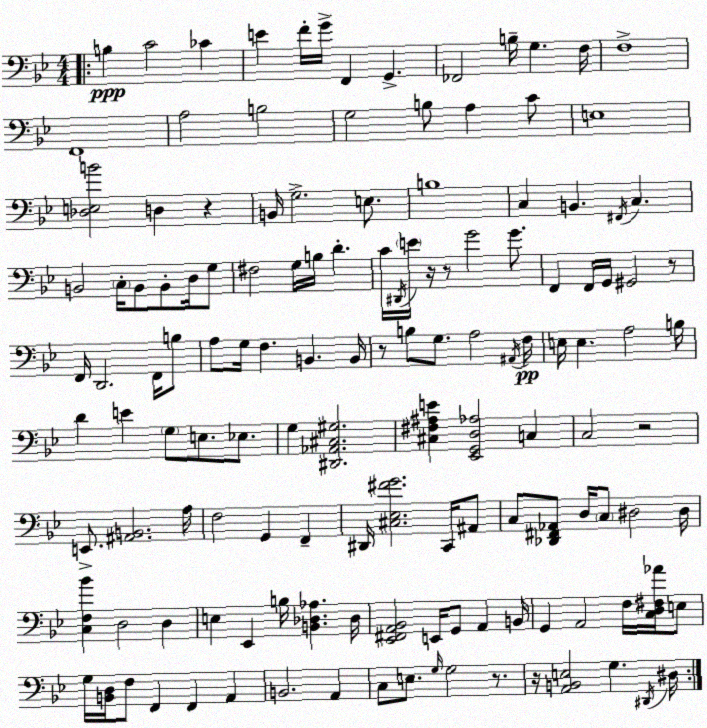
X:1
T:
M:4/4
L:1/8
K:Bb clef=bass
|: !ppp!=B,2 C4 _C2 | =E2 .F/2 !accent!G/2 F,,2 !accent!G,,3 | _F,,4 !tenuto!=B,/2 G,3 =F,/2 | !accent!F,8 |
F,,8 | A,4 =B,4 | G,4 =B, A,2 C | =E,8 |
[_D,=E,=B]4 =D,2 z2 | =B,,/2 !accent!G,6 =E,3/2 | =B,8 | C,2 =B,,3 {/^F,,/2} C,3 |
=B,,4 .C,/2 =B,, .=B,, D,/2 G, | ^F,4 G,/2 =B,/2 .D3 | C/2 {/^D,,/2} =E/2 z/2 z G4 G3/2 | F,,2 F,,/2 G,,/2 ^G,,4 z |
F,,/2 D,,6 F,,/2 =B, | A, G,/2 F,3 =B,,3 =B,,/2 | z =B, G,3/2 A,4 {/^A,,/2} !pp!F,/2 | =E,/2 =E,3 A,4 =B,/2 |
D2 =E2 G, =E,3/2 _E,3/2 | G,2 [^D,,_A,,^C,^G,]6 | [^C,^F,^A,=E]2 [_E,,G,,D,_A,]4 =C,2 | C,4 z4 |
!accent!=E,,3/2 [^A,,=B,,]6 =A,/2 | F,4 G,,2 !tenuto!F,,2 | ^D,,/2 [^C,E,^FG]6 =C,,/2 ^A,, | C, [_D,,^F,,_A,,] =D,/2 C, ^D,4 ^D,/2 |
[C,F,B]2 D,4 D,2 | =E,2 _E,,2 =B,/2 [=B,,_D,_A,]3 _D,/2 | [E,,^F,,A,,B,,]4 =E,,/2 G,, A,,2 =B,,/2 | G,,2 A,,4 F,/2 [C,D,^F,_A]/2 =E, |
G,/2 [=B,,D,]/2 F, F,,2 F,,2 A,,2 | =B,,6 A,,2 | C, =E,3/2 {G,/2} G,4 z3/2 | z/2 [A,,=B,,=E,]4 G,3 {/^D,,/2} ^D,/2 :|